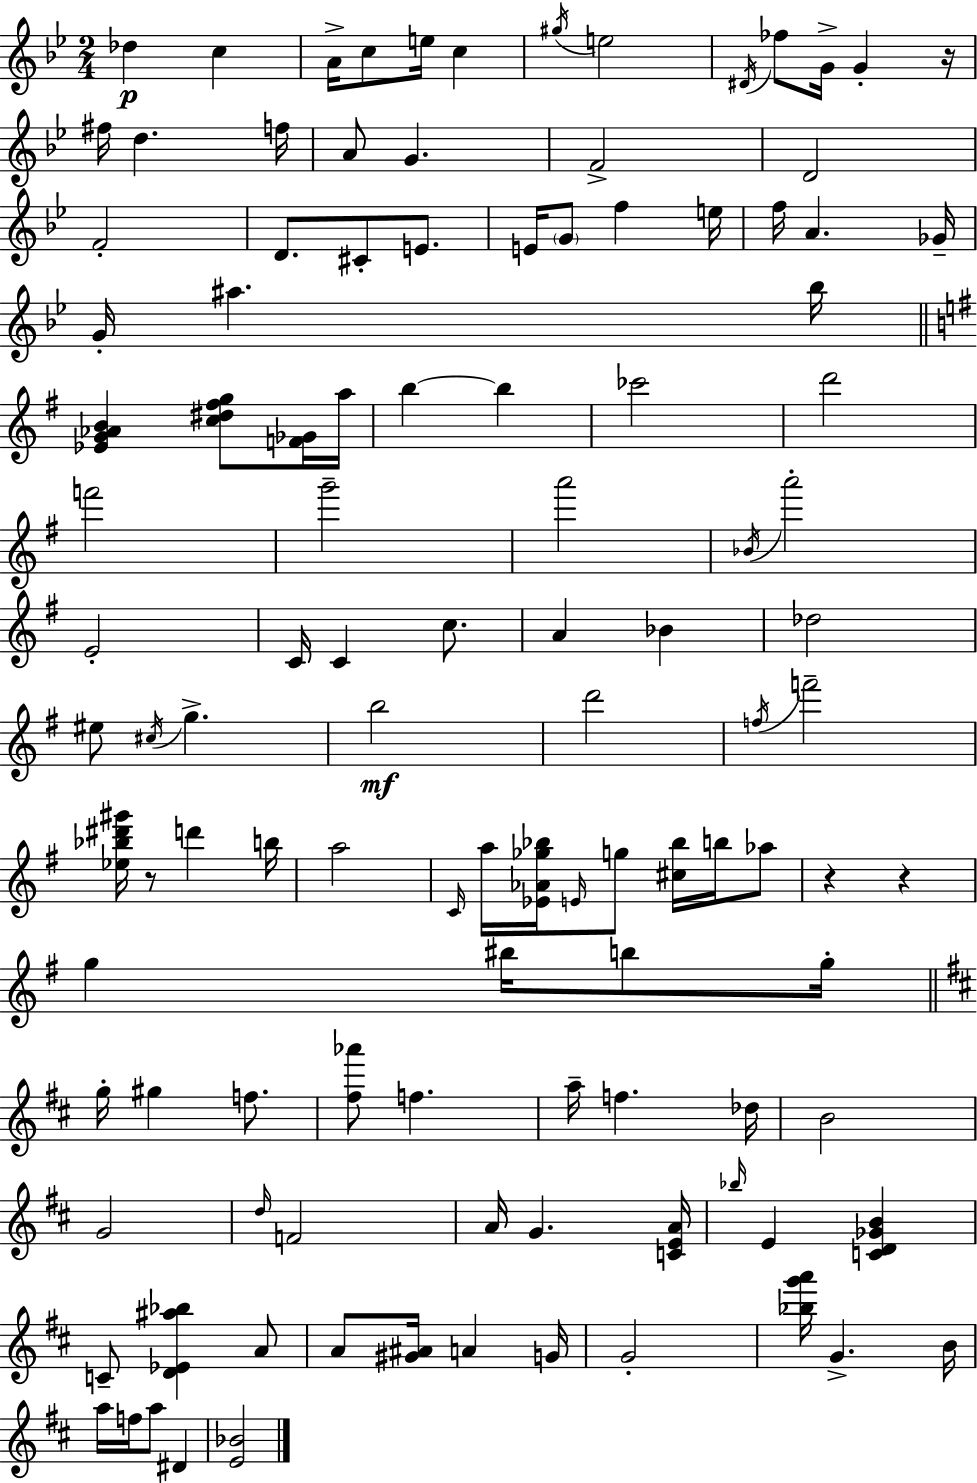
X:1
T:
M:2/4
L:1/8
K:Bb
!p!_d2 c2 | !accent!A/2 c =e/2 c2 | {/^g/2} =e4 | {/^D/2} _f !accent!G/2 .G2 z/2 |
^f/2 d3 =f/2 | A G3 | !accent!F4 | D4 |
.F4 | D3/2 .^C =E3/2 | =E/2 G f2 =e/2 | f/2 A3 !tenuto!_G/2 |
.G/2 ^a3 b/2 ||
K:Em
[_EG_AB]2 [c^dfg] [=F_G]/2 =a/2 | b2- b2 | _c'4 | d'4 |
=f'4 | !tenuto!g'4 | a'4 | {/_B/2} .a'4 |
.E4 | C/2 C2 c3/2 | A2 _B2 | _d4 |
^e {/^c/2} !accent!g3 | !mf!b4 | d'4 | {/=f/2} !tenuto!=f'4 |
[_e_b^d'^g']/2 z =d'2 =b/2 | a4 | {C/2} a/2 [_E_A_g_b]/2 {=E/2} =g [^c_b]/2 =b/2 _a | z2 z2 |
g2 ^b/2 =b .g/2 ||
K:D
.g/2 ^g2 =f3/2 | [f_a'] =f3 | !tenuto!a/2 =f3 _d/2 | B4 |
G4 | {d/2} =F4 | A/2 G3 [=CEA]/2 | {_b/2} E2 [=CD_G=B]2 |
!tenuto!=C [D_E^a_b]2 =A | A [^G^A]/2 =A2 =G/2 | .G4 | [_bg'a']/2 !accent!G3 =B/2 |
a/2 =f/2 a ^D2 | [E_B]4 |]